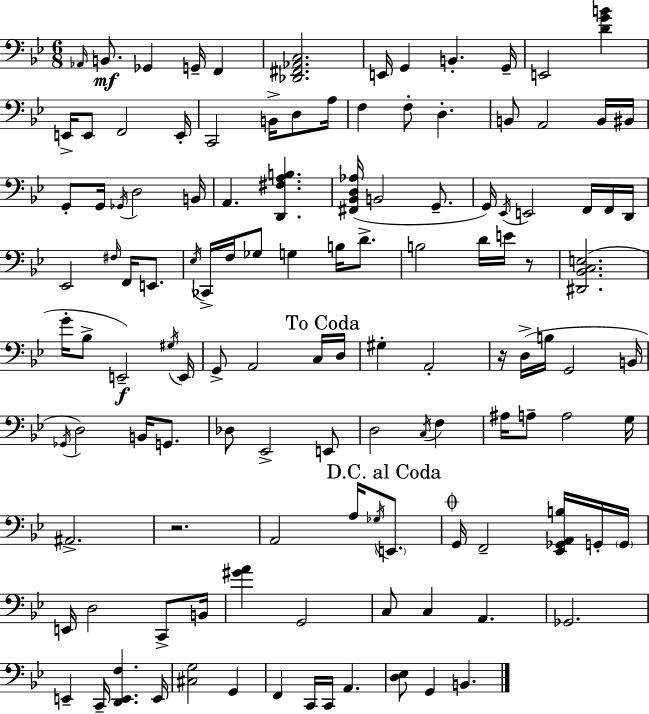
{Ab2/s} B2/e. Gb2/q G2/s F2/q [Db2,F#2,Ab2,C3]/h. E2/s G2/q B2/q. G2/s E2/h [D4,G4,B4]/q E2/s E2/e F2/h E2/s C2/h B2/s D3/e A3/s F3/q F3/e D3/q. B2/e A2/h B2/s B#2/s G2/e G2/s {Gb2/s} D3/h B2/s A2/q. [D2,F#3,A3,B3]/q. [F#2,Bb2,D3,Ab3]/s B2/h G2/e. G2/s {Eb2/s} E2/h F2/s F2/s D2/s Eb2/h {F#3/s} F2/s E2/e. {Eb3/s} Cb2/s F3/s Gb3/e G3/q B3/s D4/e. B3/h D4/s E4/s R/e [D#2,Bb2,C3,E3]/h. G4/s Bb3/e E2/h {G#3/s} E2/s G2/e A2/h C3/s D3/s G#3/q A2/h R/s D3/s B3/s G2/h B2/s {Gb2/s} D3/h B2/s G2/e. Db3/e Eb2/h E2/e D3/h {C3/s} F3/q A#3/s A3/e A3/h G3/s A#2/h. R/h. A2/h A3/s {Gb3/s} E2/e. G2/s F2/h [Eb2,Gb2,A2,B3]/s G2/s G2/s E2/s D3/h C2/e B2/s [G#4,A4]/q G2/h C3/e C3/q A2/q. Gb2/h. E2/q C2/s [D2,E2,F3]/q. E2/s [C#3,G3]/h G2/q F2/q C2/s C2/s A2/q. [D3,Eb3]/e G2/q B2/q.